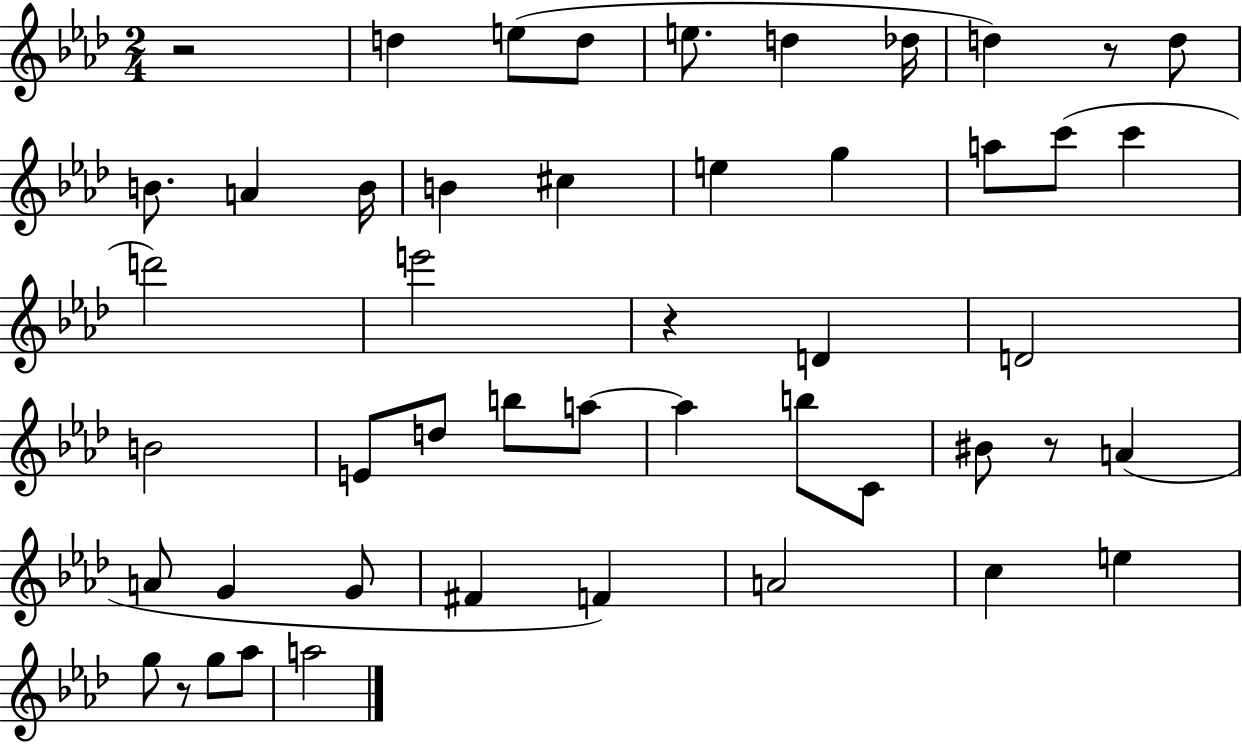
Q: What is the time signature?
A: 2/4